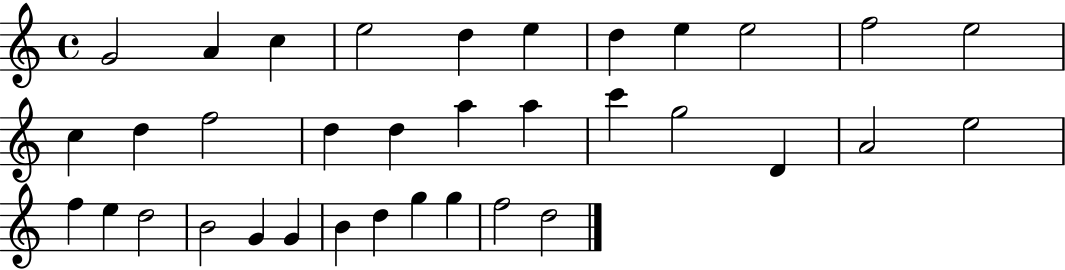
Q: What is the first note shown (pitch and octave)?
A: G4